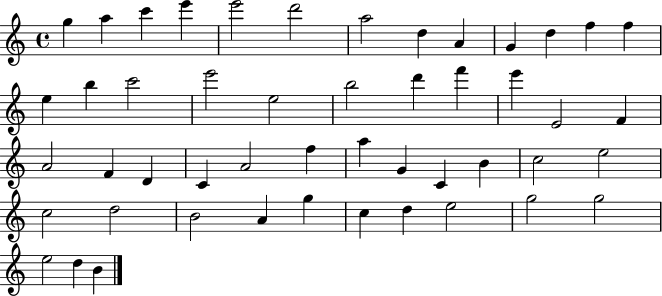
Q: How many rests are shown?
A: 0